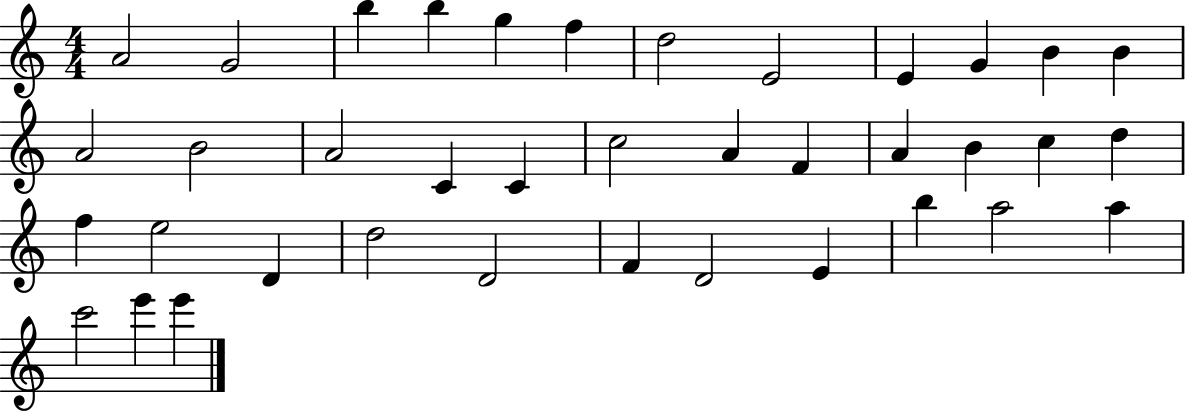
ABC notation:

X:1
T:
M:4/4
L:1/8
K:C
A4 G4 | b2 b2 g2 f2 | d4 E4 | E2 G2 B2 B2 |
A4 B4 | A4 C2 C2 | c4 A2 F2 | A2 B2 c2 d2 |
f2 e4 D2 | d4 D4 | F2 D4 E2 | b2 a4 a2 |
c'4 e'2 e'2 |]